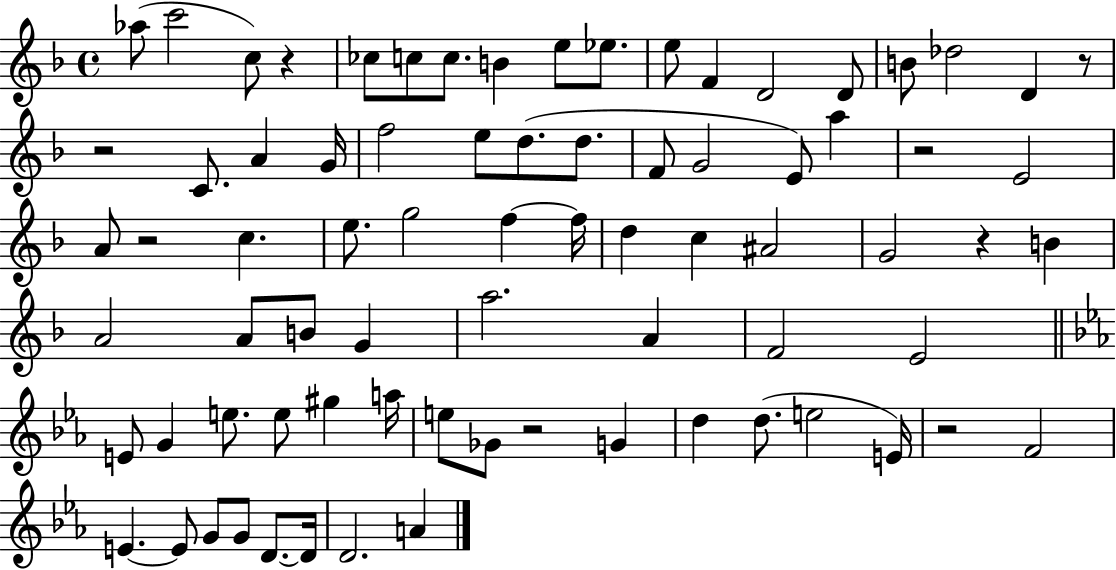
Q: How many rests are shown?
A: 8